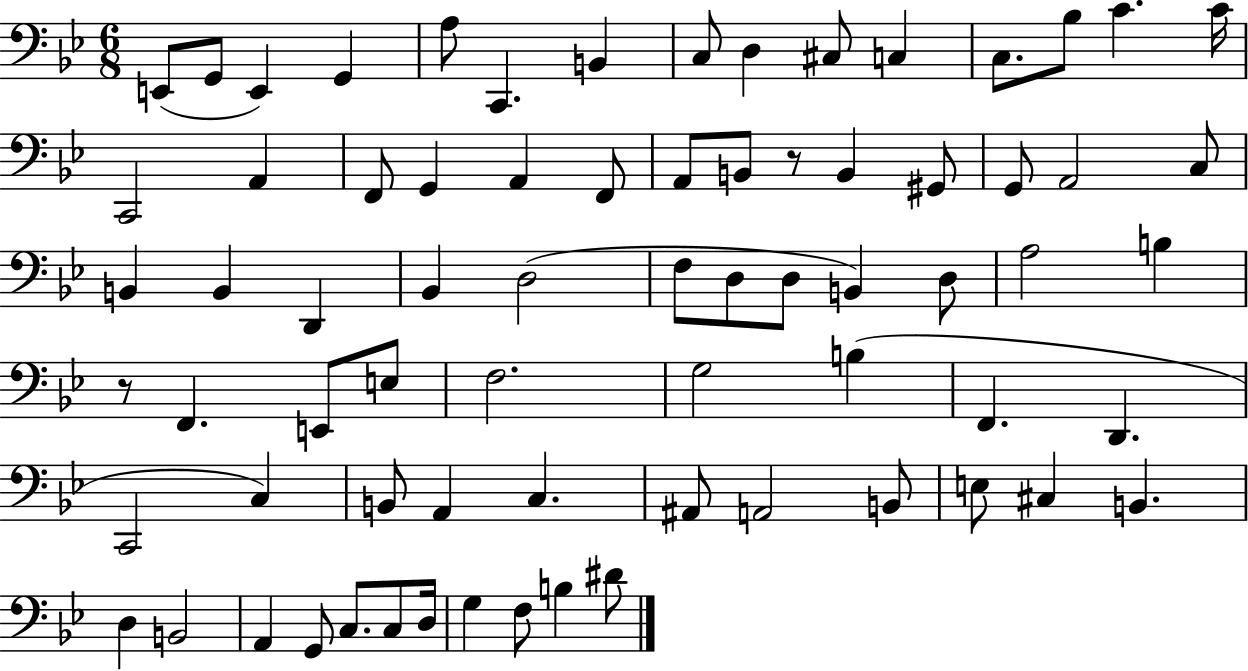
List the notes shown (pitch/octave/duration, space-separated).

E2/e G2/e E2/q G2/q A3/e C2/q. B2/q C3/e D3/q C#3/e C3/q C3/e. Bb3/e C4/q. C4/s C2/h A2/q F2/e G2/q A2/q F2/e A2/e B2/e R/e B2/q G#2/e G2/e A2/h C3/e B2/q B2/q D2/q Bb2/q D3/h F3/e D3/e D3/e B2/q D3/e A3/h B3/q R/e F2/q. E2/e E3/e F3/h. G3/h B3/q F2/q. D2/q. C2/h C3/q B2/e A2/q C3/q. A#2/e A2/h B2/e E3/e C#3/q B2/q. D3/q B2/h A2/q G2/e C3/e. C3/e D3/s G3/q F3/e B3/q D#4/e